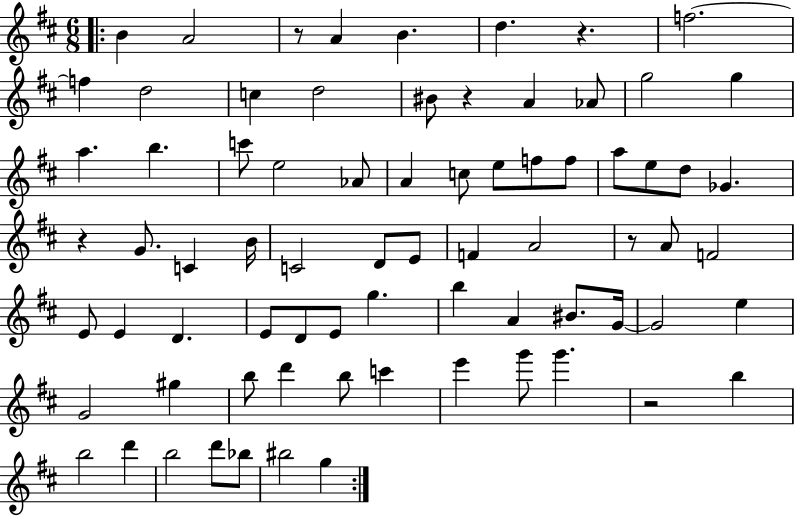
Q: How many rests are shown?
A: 6